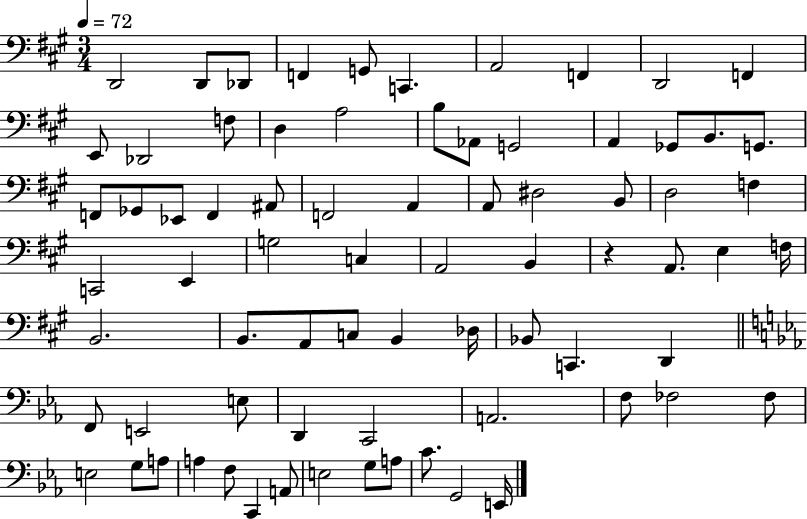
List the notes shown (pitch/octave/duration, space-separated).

D2/h D2/e Db2/e F2/q G2/e C2/q. A2/h F2/q D2/h F2/q E2/e Db2/h F3/e D3/q A3/h B3/e Ab2/e G2/h A2/q Gb2/e B2/e. G2/e. F2/e Gb2/e Eb2/e F2/q A#2/e F2/h A2/q A2/e D#3/h B2/e D3/h F3/q C2/h E2/q G3/h C3/q A2/h B2/q R/q A2/e. E3/q F3/s B2/h. B2/e. A2/e C3/e B2/q Db3/s Bb2/e C2/q. D2/q F2/e E2/h E3/e D2/q C2/h A2/h. F3/e Fb3/h Fb3/e E3/h G3/e A3/e A3/q F3/e C2/q A2/e E3/h G3/e A3/e C4/e. G2/h E2/s